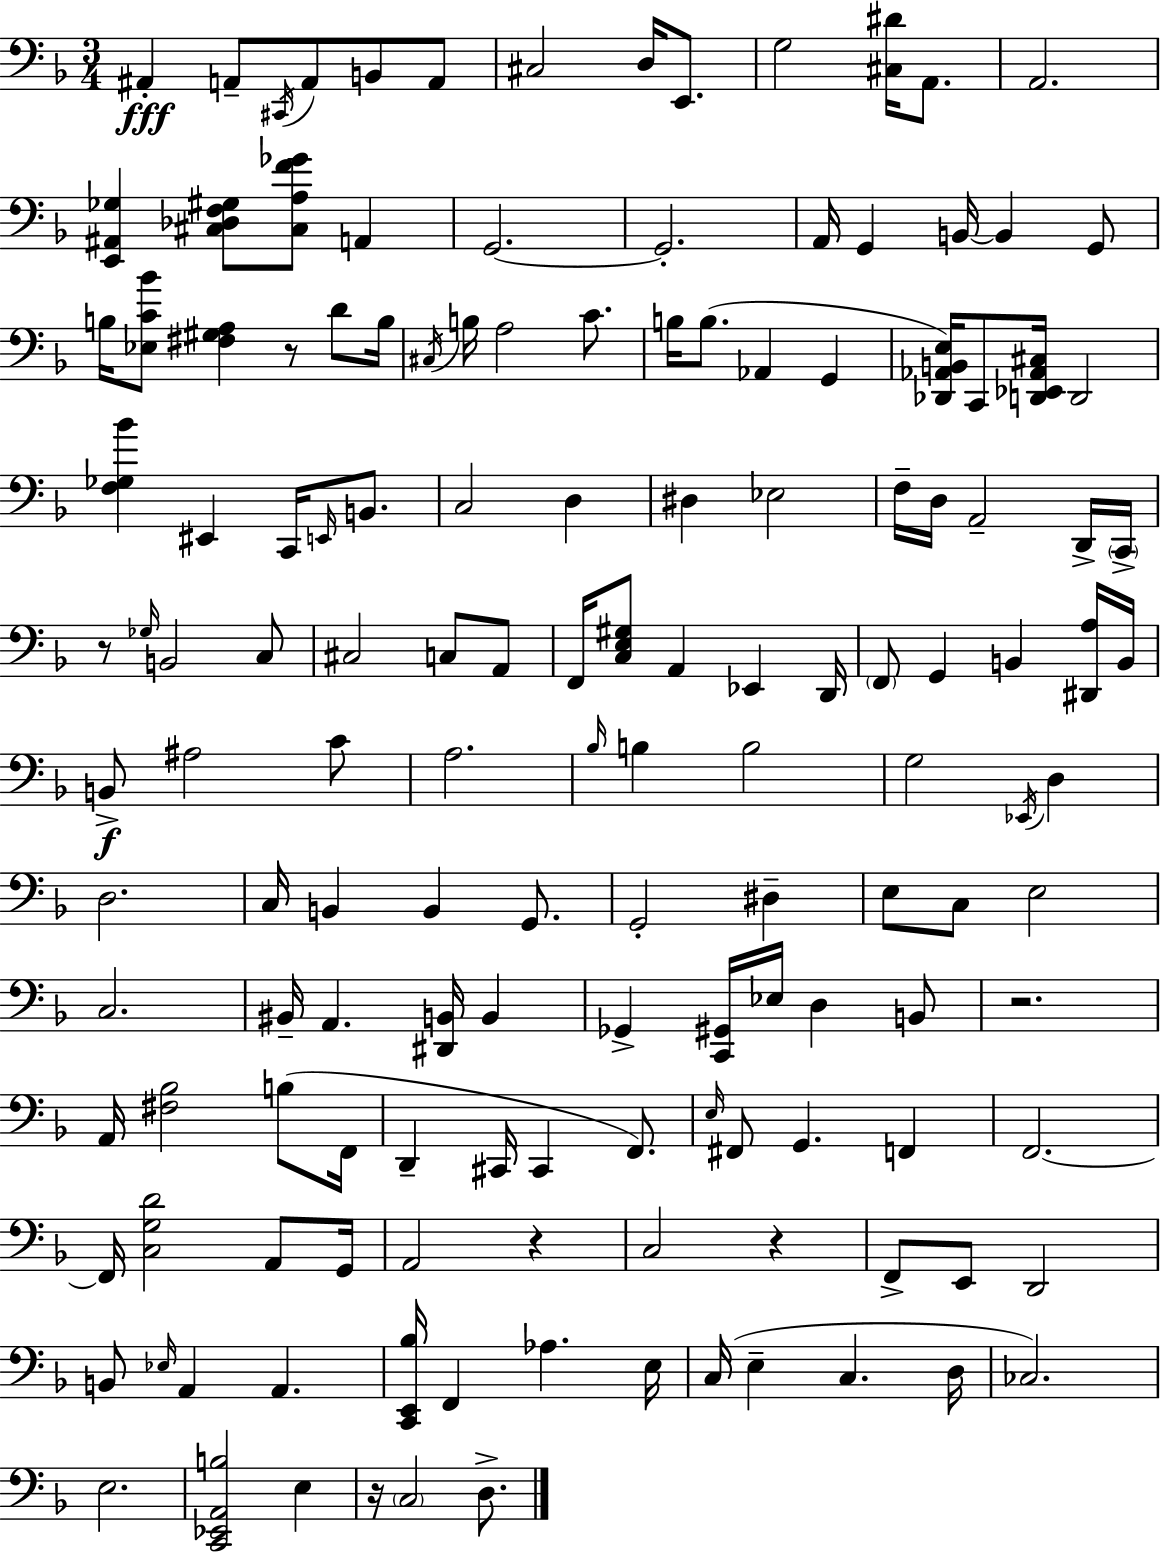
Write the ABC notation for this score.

X:1
T:
M:3/4
L:1/8
K:F clef=bass
!fff!.^A,,2 !tenuto!=A,, {/^C,,/2} =A,, =B,, =A,, | ^C,4 D,/2 E,,3/2 | G,4 [^C,^D]/2 A,,3/2 | A,,6 |
[E,,^A,,_G,]2 [^C,_D,F,^G,] [^C,=A,F_G] =A,,2 | G,,6- | .G,,6 | A,,/2 G,,2 =B,,/2- =B,,2 G,, |
=B,/2 [_E,C_B] [^F,^G,A,]2 z D =B,/2 | {/^C,/2} =B,/2 A,4 =C3/2 | =B,/2 (=B,3/2 _A,,2 G,,2 | [_D,,_A,,=B,,E,]/2) C,, [=D,,_E,,_A,,^C,]/2 =D,,4 |
[F,_G,B]2 ^E,,2 C,,/2 {=E,,/2} =B,,3/2 | C,4 D,2 | ^D,2 _E,4 | !tenuto!F,/2 D,/2 !tenuto!A,,4 !accent!D,,/2 !accent!C,,/2 |
z {_G,/2} =B,,4 C, | ^C,4 =C, A,, | F,,/2 [C,E,^G,] A,,2 _E,,2 D,,/2 | F,, G,,2 =B,,2 [^D,,A,]/2 =B,,/2 |
!f!!accent!=B,, ^A,4 C | A,6 | {B,/2} =B,2 =B,4 | G,4 {/_E,,/2} D,2 |
D,6 | C,/2 =B,,2 =B,,2 G,,3/2 | .G,,4 !tenuto!^D,2 | E, C, E,4 |
C,6 | !tenuto!^B,,/2 A,,3 [^D,,=B,,]/2 =B,,2 | !accent!_G,,2 [C,,^G,,]/2 _E,/2 D,2 =B,, | z6 |
A,,/2 [^F,B,]4 (=B, =F,,/2 | !tenuto!D,,2 ^C,,/2 ^C,,2 F,,3/2) | {E,/2} ^F,, G,,3 =F,,2 | F,,6- |
F,,/2 [C,G,D]4 A,, G,,/2 | A,,4 z2 | C,4 z2 | !accent!F,, E,, D,,4 |
=B,, {_E,/2} A,,2 A,,3 | [C,,E,,B,]/2 F,,2 _A,3 E,/2 | (C,/2 !tenuto!E,2 C,3 D,/2 | _C,6) |
E,6 | [C,,_E,,A,,=B,]4 =E,2 | z/2 C,4 !accent!D,3/2 |]